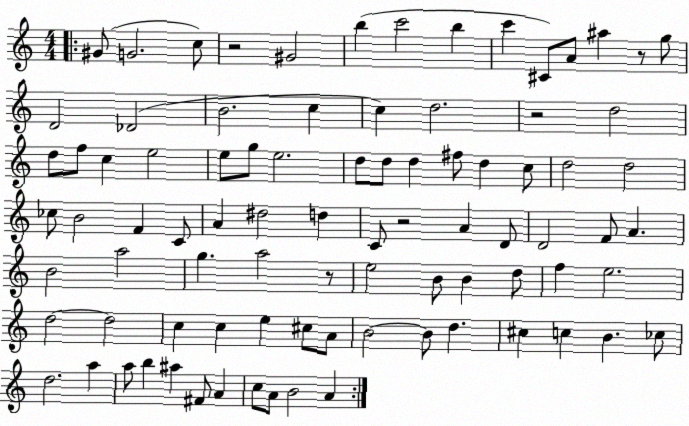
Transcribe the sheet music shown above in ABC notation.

X:1
T:
M:4/4
L:1/8
K:C
|: (^G =G6 c) | z4 ^G4 | (b2 c'4 b2 | c'2 ^C) A ^a2 z g |
D4 (_D4 | B6 c2 | c2) d6 | z4 d4 |
d f c2 e4 | e g e6 | d d d2 ^f d2 c | d4 d4 |
_c B4 F2 =C | A2 ^d4 =d2 | C z4 A2 D | D4 F A3 |
B4 a4 | g3 a4 z | e4 B B2 d | f2 e6 |
d4- d4 | c2 c2 e2 ^c A | B4- B d3 | ^c2 =c2 B3 _c |
d6 a2 | a b2 ^a2 ^F =A2 | c A B4 A2 :|